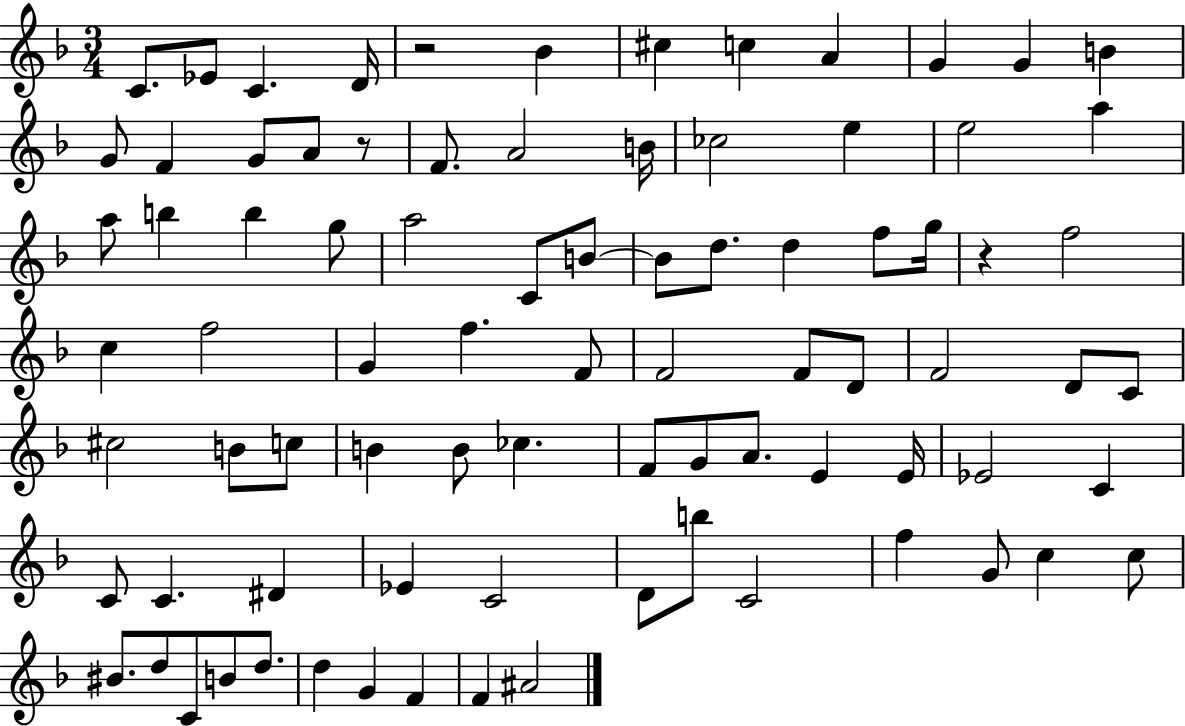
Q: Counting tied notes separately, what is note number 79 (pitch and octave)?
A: F4